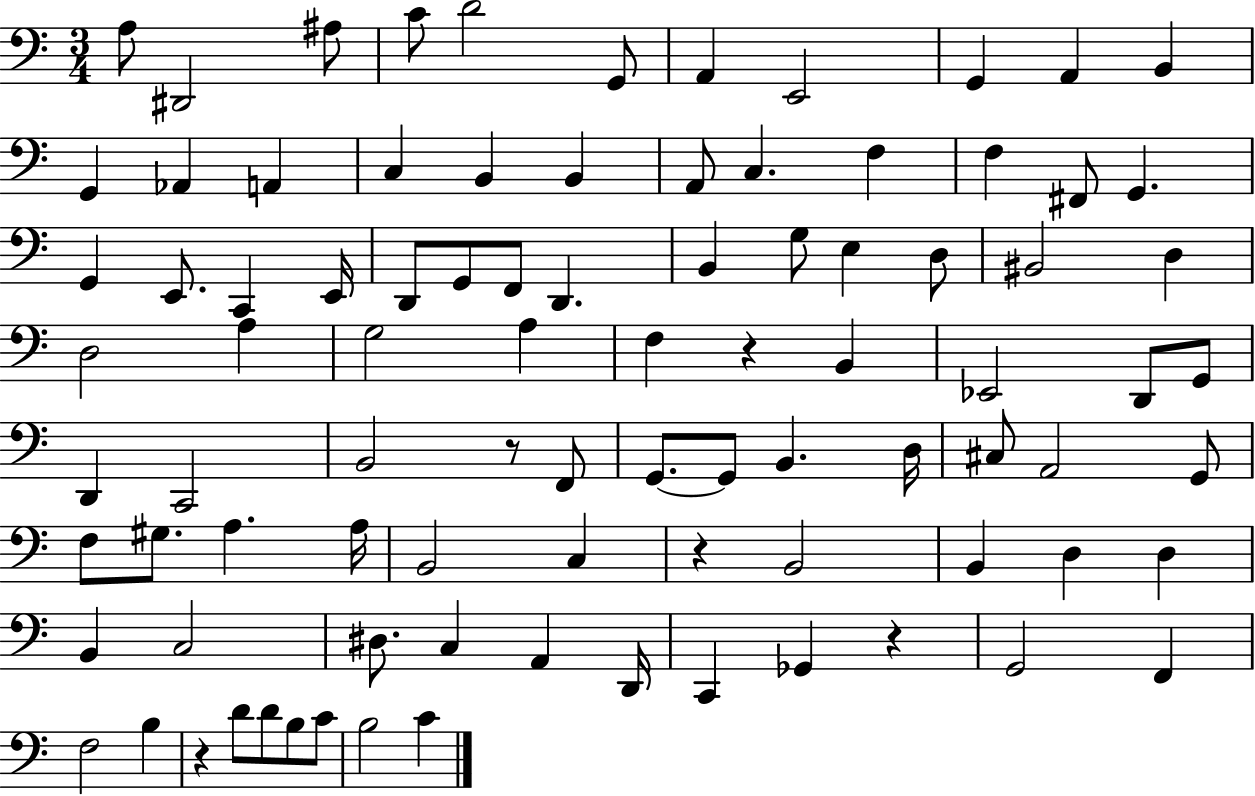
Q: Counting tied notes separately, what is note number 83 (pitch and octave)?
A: C4